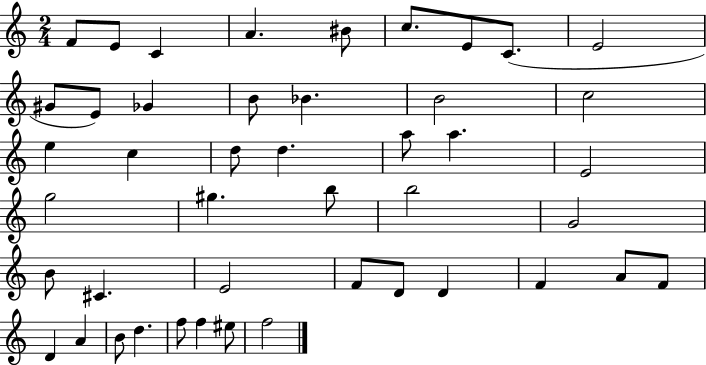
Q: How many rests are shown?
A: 0